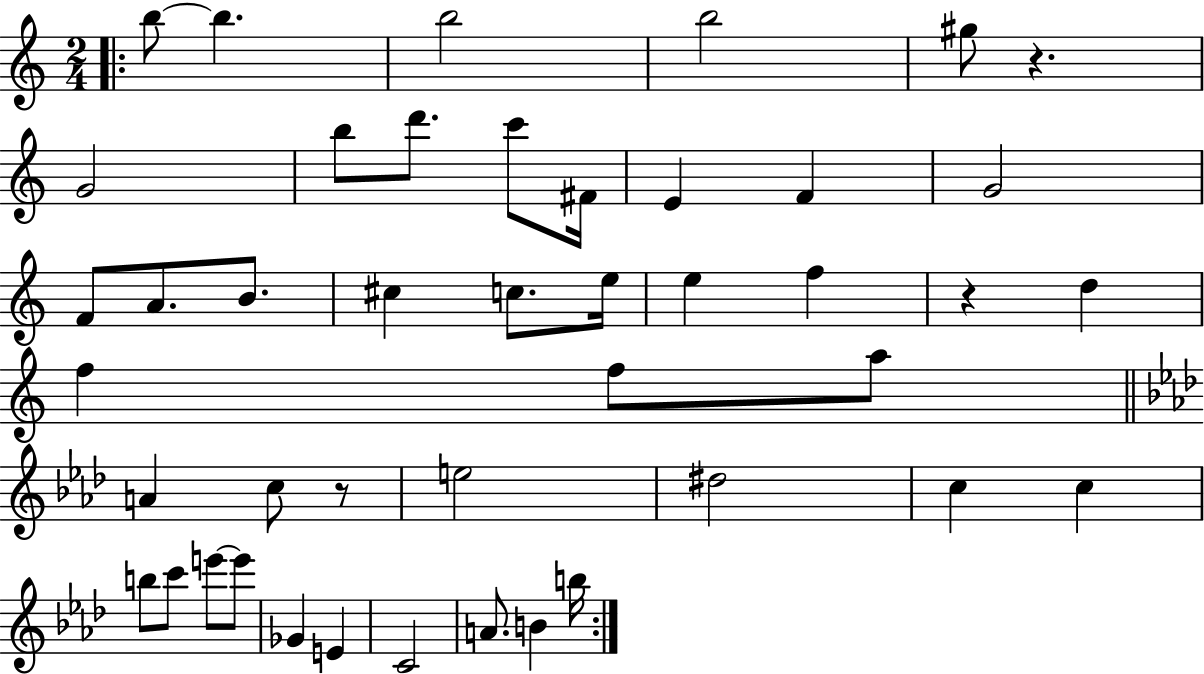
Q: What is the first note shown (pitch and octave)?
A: B5